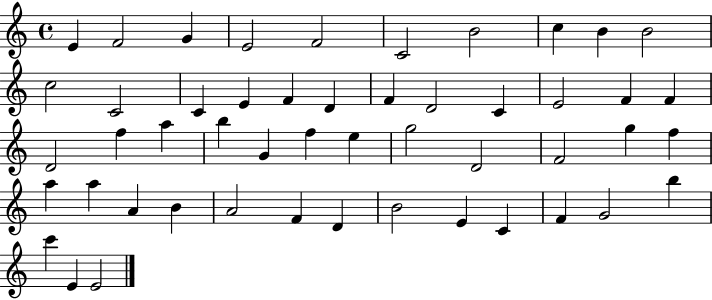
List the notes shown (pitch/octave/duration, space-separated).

E4/q F4/h G4/q E4/h F4/h C4/h B4/h C5/q B4/q B4/h C5/h C4/h C4/q E4/q F4/q D4/q F4/q D4/h C4/q E4/h F4/q F4/q D4/h F5/q A5/q B5/q G4/q F5/q E5/q G5/h D4/h F4/h G5/q F5/q A5/q A5/q A4/q B4/q A4/h F4/q D4/q B4/h E4/q C4/q F4/q G4/h B5/q C6/q E4/q E4/h